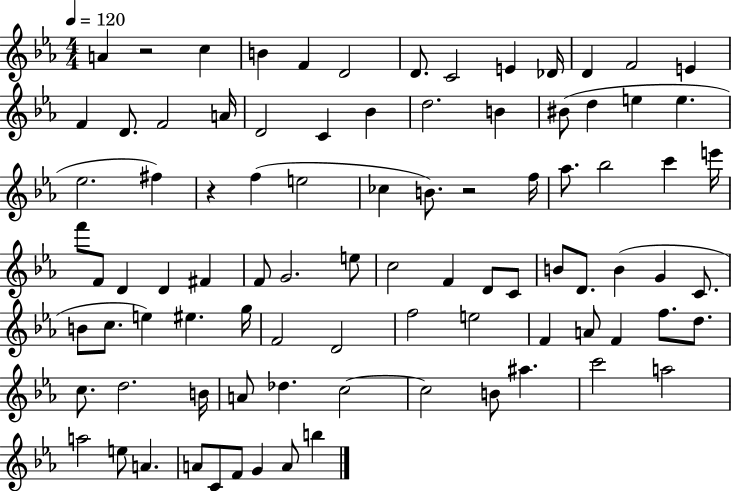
A4/q R/h C5/q B4/q F4/q D4/h D4/e. C4/h E4/q Db4/s D4/q F4/h E4/q F4/q D4/e. F4/h A4/s D4/h C4/q Bb4/q D5/h. B4/q B#4/e D5/q E5/q E5/q. Eb5/h. F#5/q R/q F5/q E5/h Cb5/q B4/e. R/h F5/s Ab5/e. Bb5/h C6/q E6/s F6/e F4/e D4/q D4/q F#4/q F4/e G4/h. E5/e C5/h F4/q D4/e C4/e B4/e D4/e. B4/q G4/q C4/e. B4/e C5/e. E5/q E#5/q. G5/s F4/h D4/h F5/h E5/h F4/q A4/e F4/q F5/e. D5/e. C5/e. D5/h. B4/s A4/e Db5/q. C5/h C5/h B4/e A#5/q. C6/h A5/h A5/h E5/e A4/q. A4/e C4/e F4/e G4/q A4/e B5/q